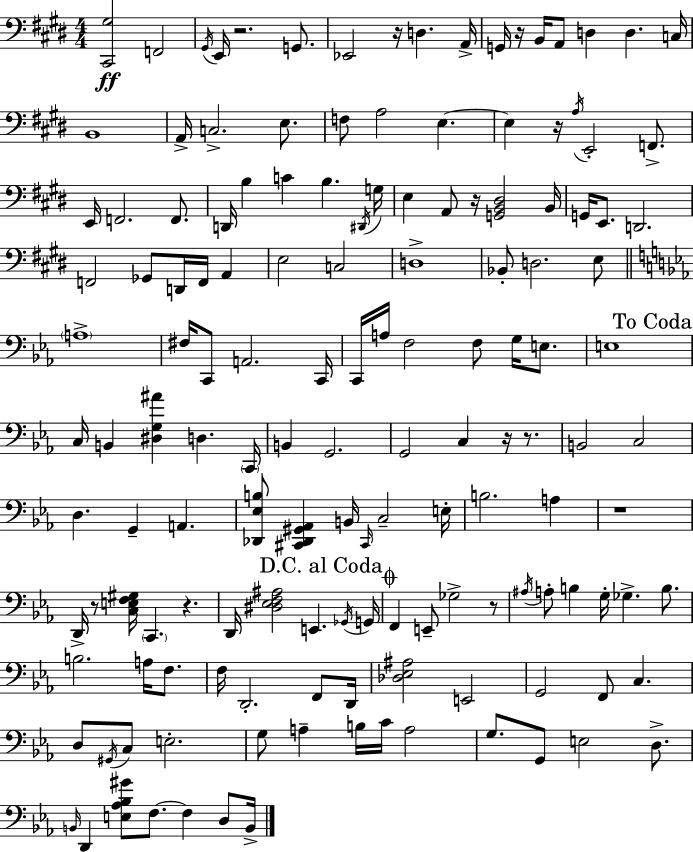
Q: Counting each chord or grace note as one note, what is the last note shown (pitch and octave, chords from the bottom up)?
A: B2